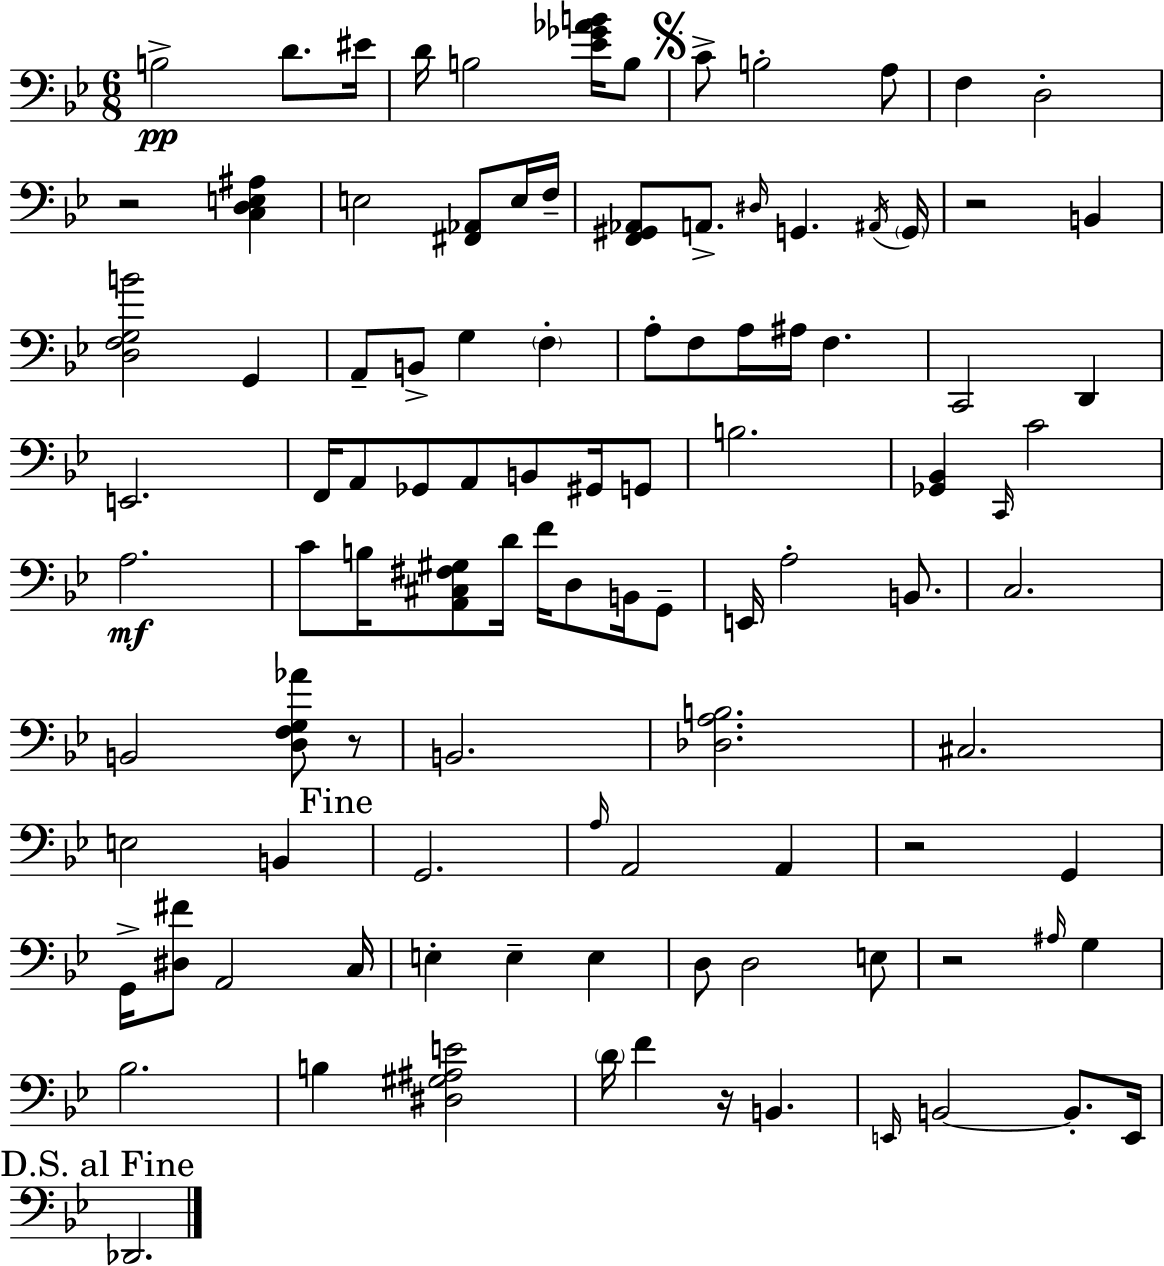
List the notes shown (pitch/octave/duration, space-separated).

B3/h D4/e. E#4/s D4/s B3/h [Eb4,Gb4,Ab4,B4]/s B3/e C4/e B3/h A3/e F3/q D3/h R/h [C3,D3,E3,A#3]/q E3/h [F#2,Ab2]/e E3/s F3/s [F2,G#2,Ab2]/e A2/e. {D#3/s} G2/q. {A#2/s} G2/s R/h B2/q [D3,F3,G3,B4]/h G2/q A2/e B2/e G3/q F3/q A3/e F3/e A3/s A#3/s F3/q. C2/h D2/q E2/h. F2/s A2/e Gb2/e A2/e B2/e G#2/s G2/e B3/h. [Gb2,Bb2]/q {C2/s} C4/h A3/h. C4/e B3/s [A2,C#3,F#3,G#3]/e D4/s F4/s D3/e B2/s G2/e E2/s A3/h B2/e. C3/h. B2/h [D3,F3,G3,Ab4]/e R/e B2/h. [Db3,A3,B3]/h. C#3/h. E3/h B2/q G2/h. {A3/s} A2/h A2/q R/h G2/q G2/s [D#3,F#4]/e A2/h C3/s E3/q E3/q E3/q D3/e D3/h E3/e R/h {A#3/s} G3/q Bb3/h. B3/q [D#3,G#3,A#3,E4]/h D4/s F4/q R/s B2/q. {E2/s} B2/h B2/e. E2/s Db2/h.